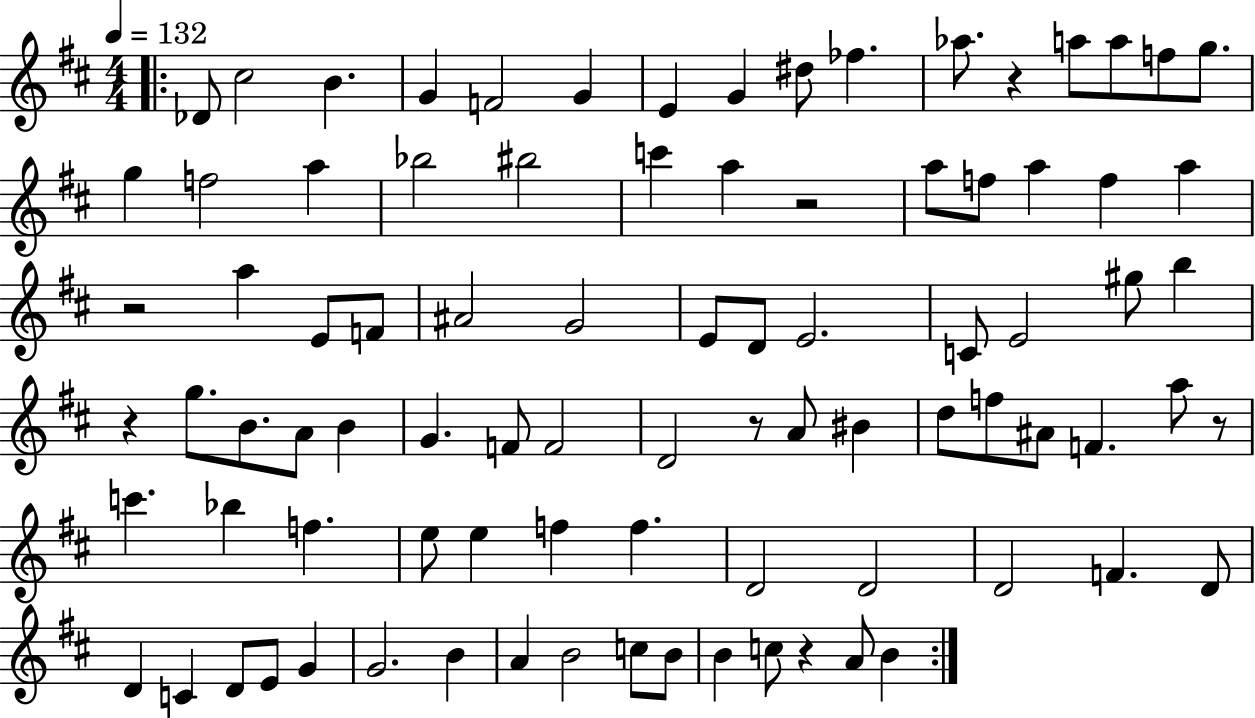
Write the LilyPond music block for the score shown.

{
  \clef treble
  \numericTimeSignature
  \time 4/4
  \key d \major
  \tempo 4 = 132
  \repeat volta 2 { \bar ".|:" des'8 cis''2 b'4. | g'4 f'2 g'4 | e'4 g'4 dis''8 fes''4. | aes''8. r4 a''8 a''8 f''8 g''8. | \break g''4 f''2 a''4 | bes''2 bis''2 | c'''4 a''4 r2 | a''8 f''8 a''4 f''4 a''4 | \break r2 a''4 e'8 f'8 | ais'2 g'2 | e'8 d'8 e'2. | c'8 e'2 gis''8 b''4 | \break r4 g''8. b'8. a'8 b'4 | g'4. f'8 f'2 | d'2 r8 a'8 bis'4 | d''8 f''8 ais'8 f'4. a''8 r8 | \break c'''4. bes''4 f''4. | e''8 e''4 f''4 f''4. | d'2 d'2 | d'2 f'4. d'8 | \break d'4 c'4 d'8 e'8 g'4 | g'2. b'4 | a'4 b'2 c''8 b'8 | b'4 c''8 r4 a'8 b'4 | \break }
}